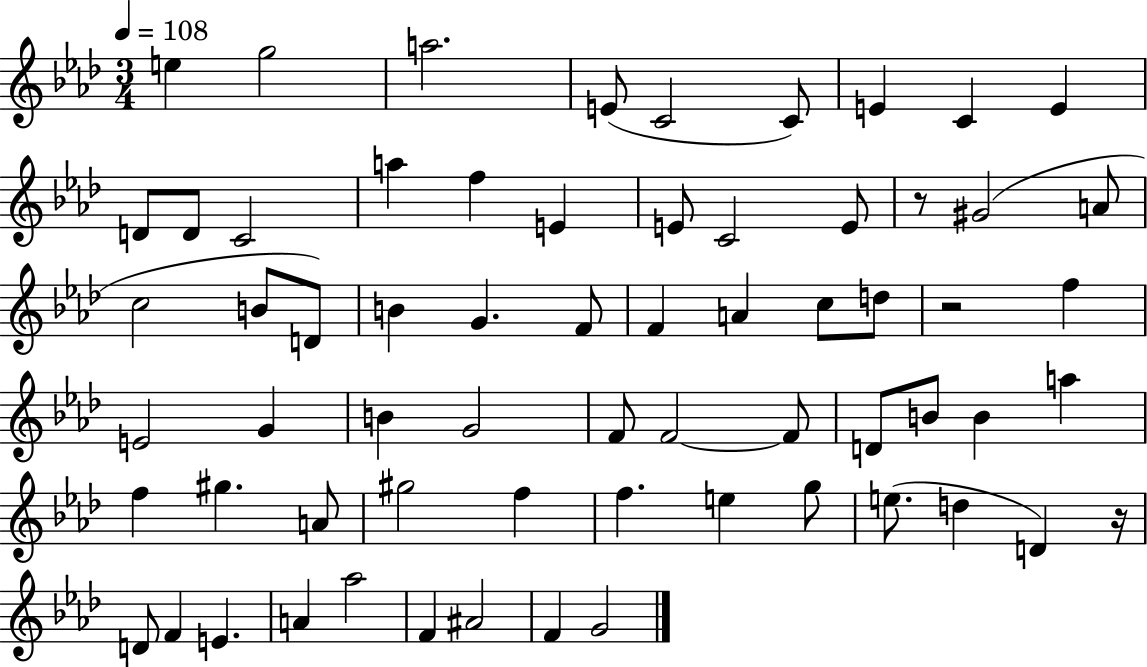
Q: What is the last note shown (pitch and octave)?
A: G4